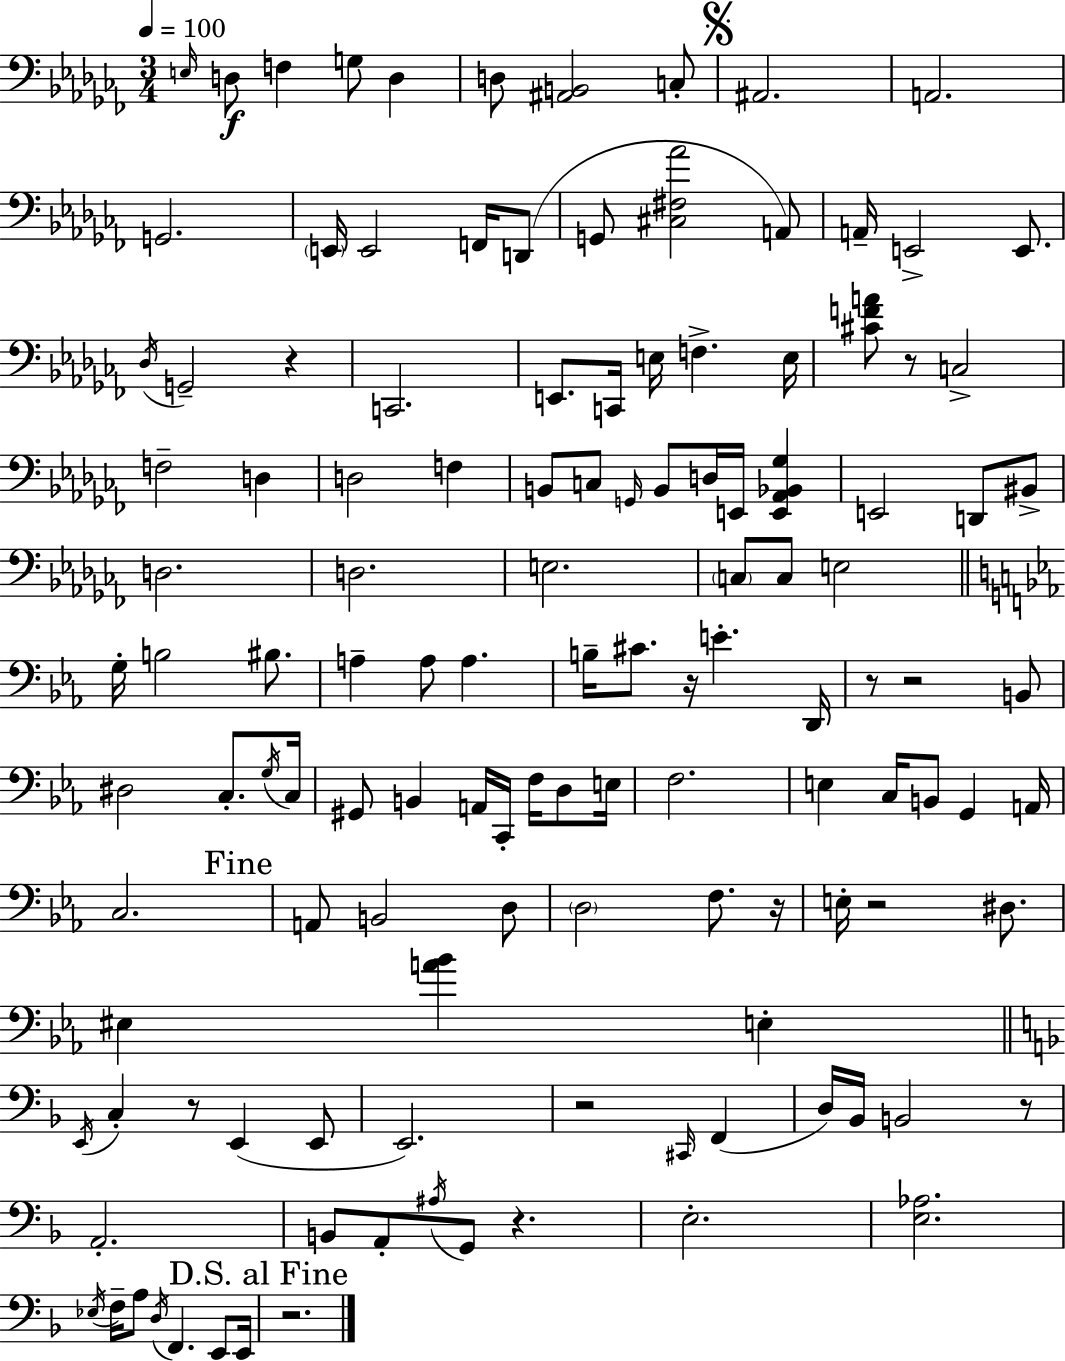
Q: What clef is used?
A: bass